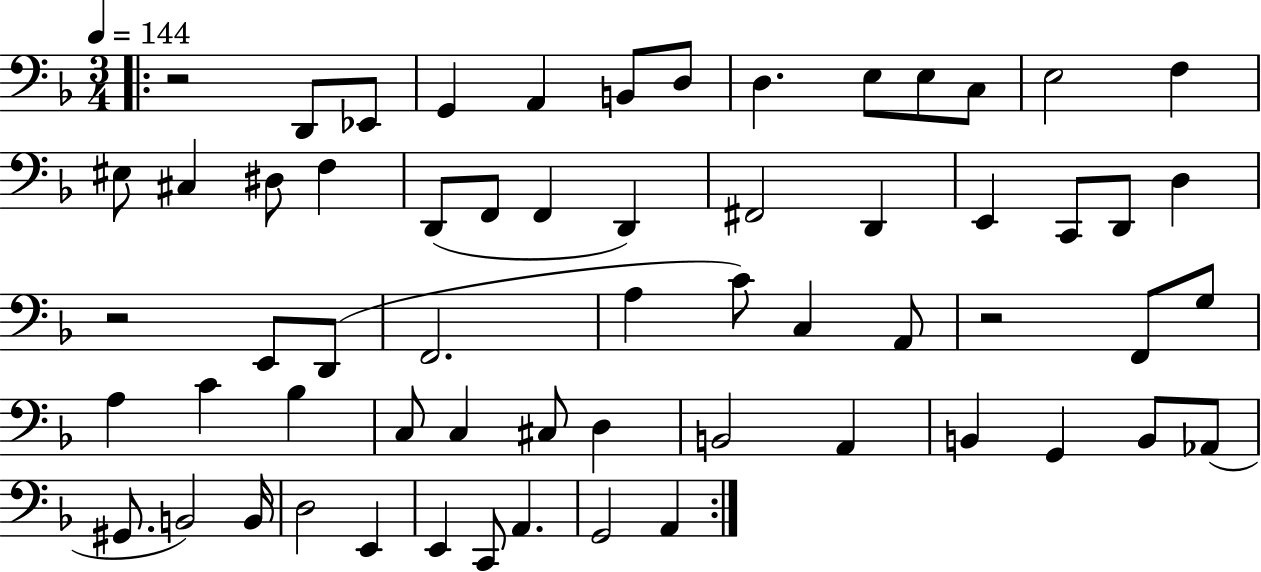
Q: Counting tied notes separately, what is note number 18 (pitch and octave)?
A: F2